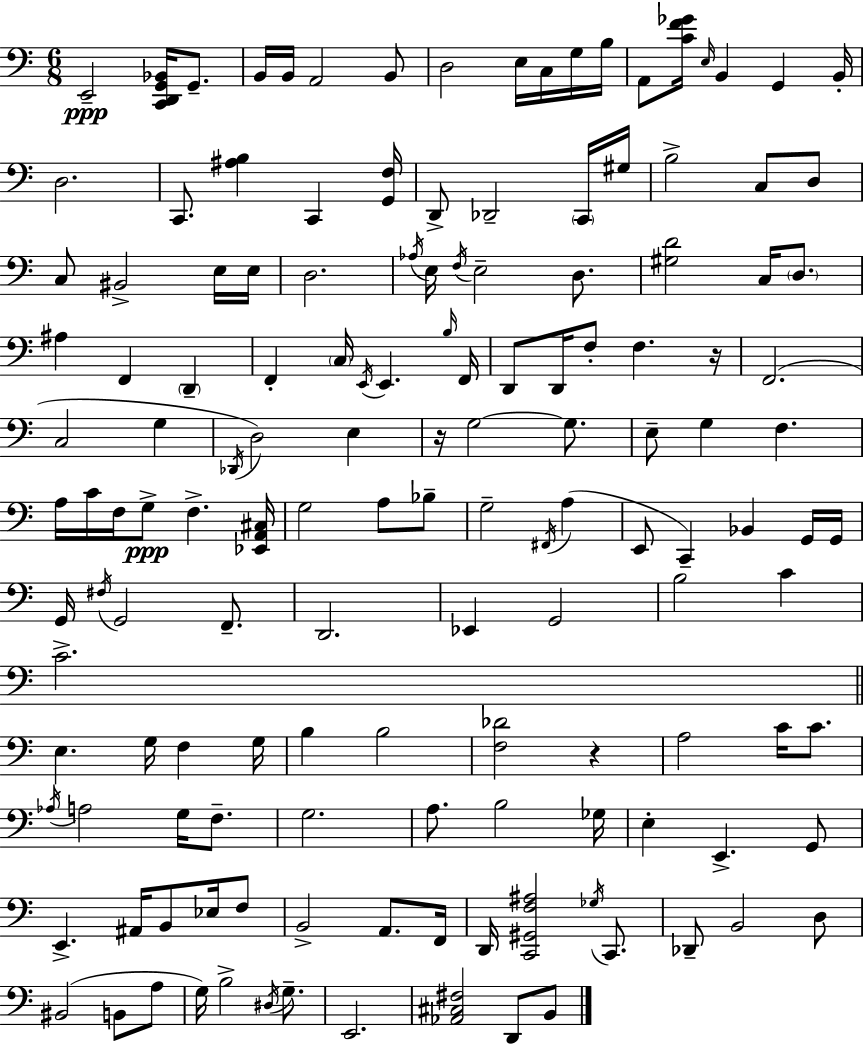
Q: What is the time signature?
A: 6/8